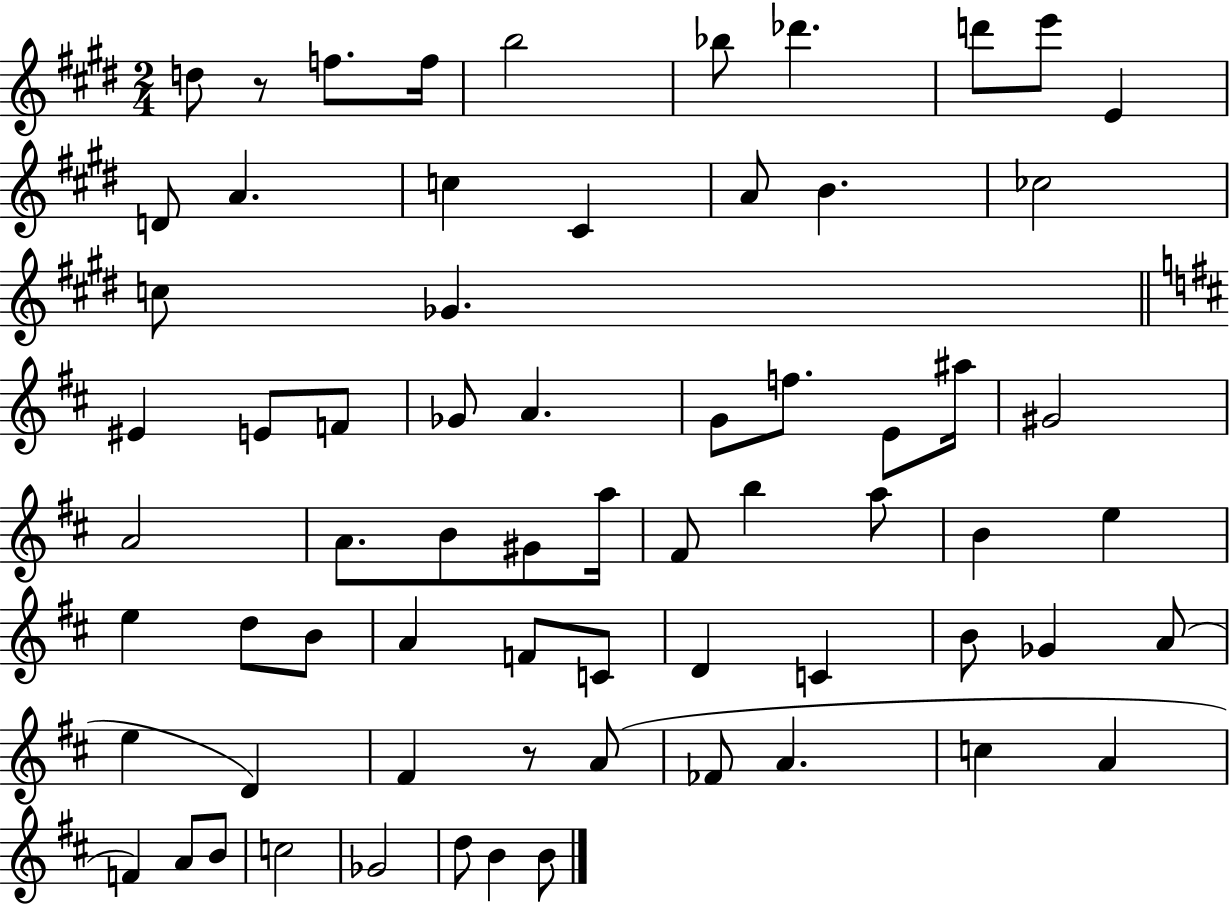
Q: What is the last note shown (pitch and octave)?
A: B4